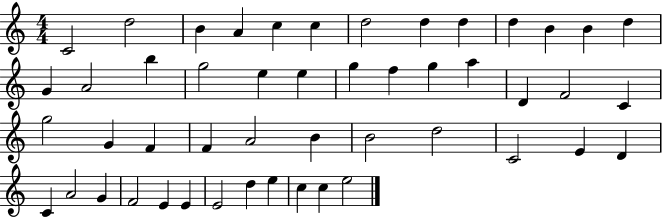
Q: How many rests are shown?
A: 0